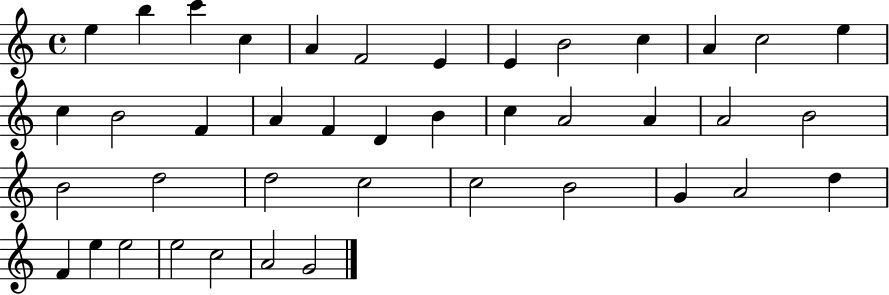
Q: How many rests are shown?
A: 0